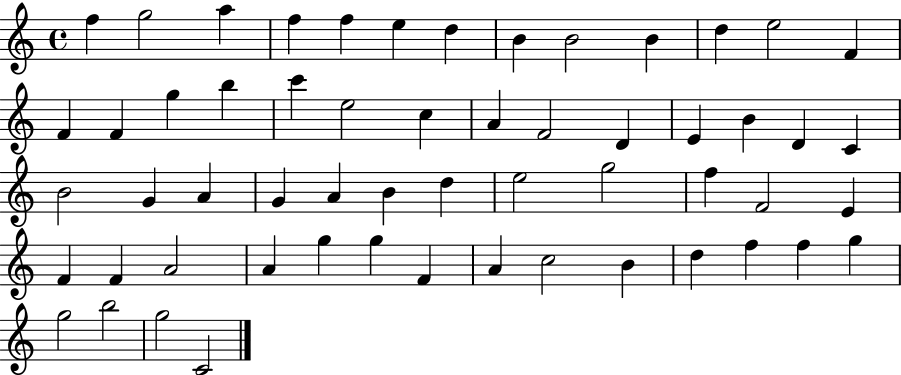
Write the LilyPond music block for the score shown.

{
  \clef treble
  \time 4/4
  \defaultTimeSignature
  \key c \major
  f''4 g''2 a''4 | f''4 f''4 e''4 d''4 | b'4 b'2 b'4 | d''4 e''2 f'4 | \break f'4 f'4 g''4 b''4 | c'''4 e''2 c''4 | a'4 f'2 d'4 | e'4 b'4 d'4 c'4 | \break b'2 g'4 a'4 | g'4 a'4 b'4 d''4 | e''2 g''2 | f''4 f'2 e'4 | \break f'4 f'4 a'2 | a'4 g''4 g''4 f'4 | a'4 c''2 b'4 | d''4 f''4 f''4 g''4 | \break g''2 b''2 | g''2 c'2 | \bar "|."
}